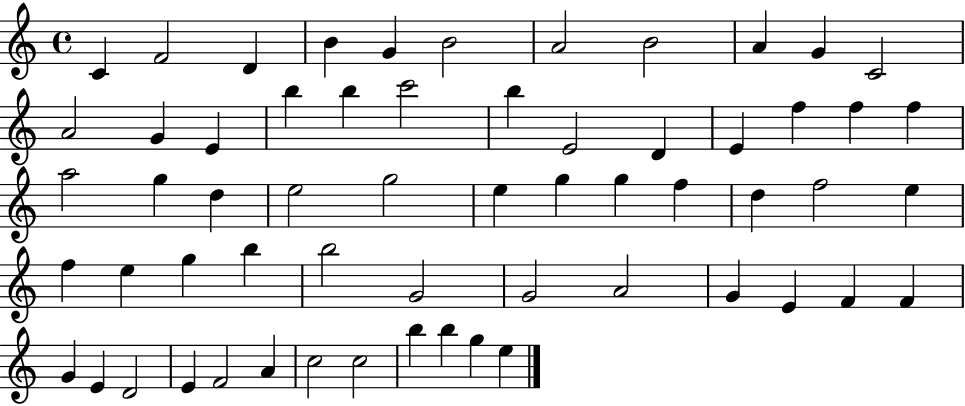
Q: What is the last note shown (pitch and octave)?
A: E5